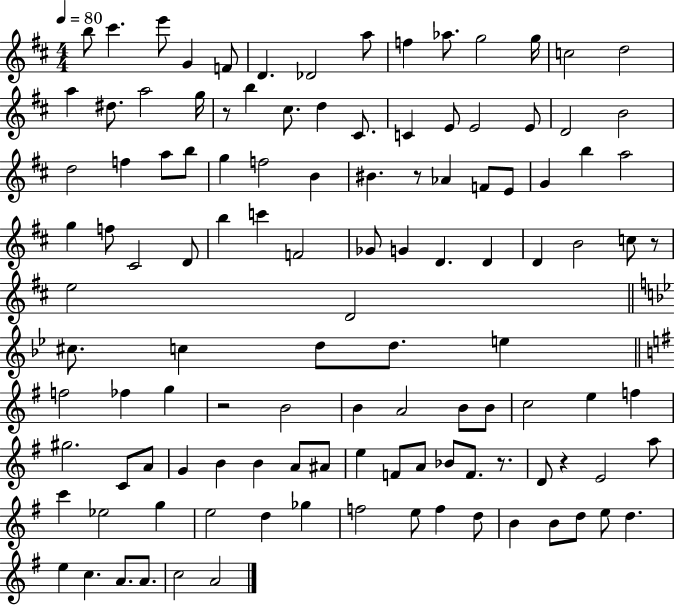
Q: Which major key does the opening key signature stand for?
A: D major